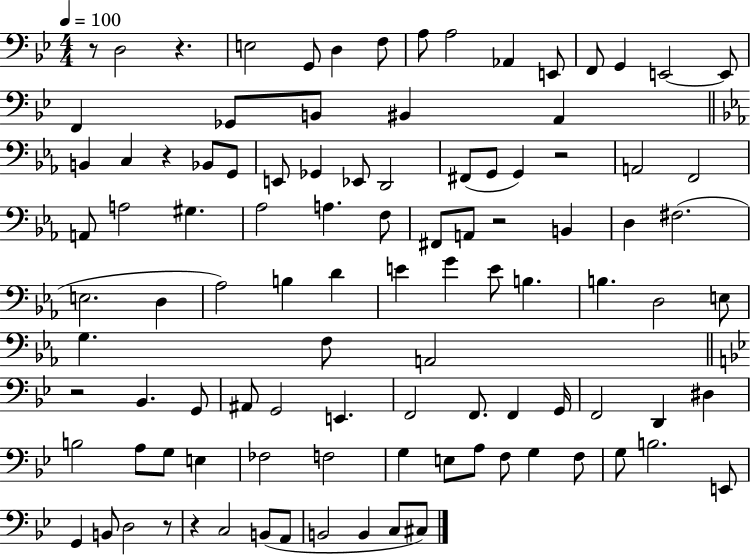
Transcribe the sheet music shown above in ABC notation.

X:1
T:
M:4/4
L:1/8
Q:1/4=100
K:Bb clef=bass
z D,4 z3 | =E,4 G,, D,2 F, | A, A,4 _A,,2 =E,, | F,, G,,2 =E,,4- =E,, |
F,,2 _G,, =B,, ^B,,2 A,,2 ||
K:Eb clef=bass
=B,,2 C,2 z2 _B,, G,, | =E,, _G,,2 _E,, D,,4 | (^F,, G,, G,,2) z4 | =A,,4 F,,4 |
=A,, =A,4 ^G,3 | A,4 =A,3 F, | ^F,, =A,, z4 =B,,2 | D,2 (^F,6 |
=E,6 D,2 | A,4) =B,2 D2 | =E2 G2 =E =B,3 | =B,3 D,4 =E, |
G,3 F, =A,,4 ||
K:Gm clef=bass
z4 B,,3 G,, | ^A,, G,,4 =E,,3 | F,,4 F,,3/2 F,,2 G,,/2 | F,,4 D,,2 ^D,2 |
=B,4 A, G, =E,2 | _F,4 =F,4 | G,2 =E, A, F, G,2 F, | G, =B,6 =E,, |
G,,2 =B,, D,4 z | z2 C,4 (=B,, A,, | =B,,4 =B,,2 C, ^C,) |]